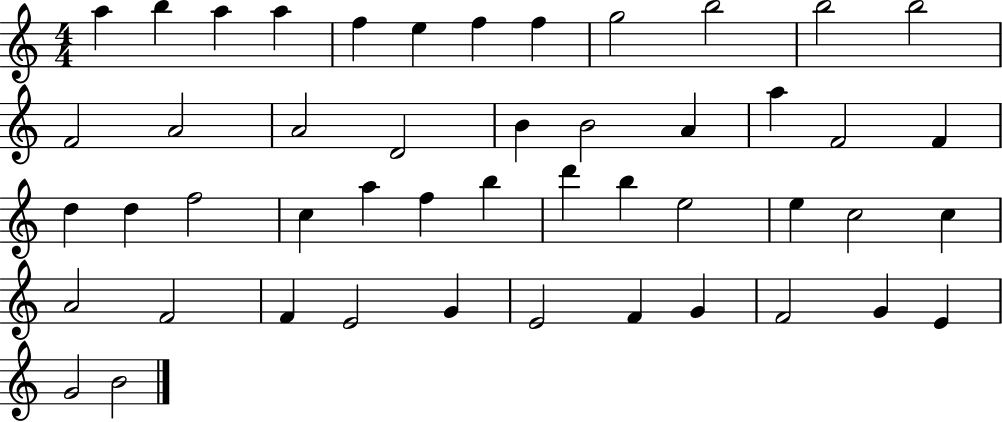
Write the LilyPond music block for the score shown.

{
  \clef treble
  \numericTimeSignature
  \time 4/4
  \key c \major
  a''4 b''4 a''4 a''4 | f''4 e''4 f''4 f''4 | g''2 b''2 | b''2 b''2 | \break f'2 a'2 | a'2 d'2 | b'4 b'2 a'4 | a''4 f'2 f'4 | \break d''4 d''4 f''2 | c''4 a''4 f''4 b''4 | d'''4 b''4 e''2 | e''4 c''2 c''4 | \break a'2 f'2 | f'4 e'2 g'4 | e'2 f'4 g'4 | f'2 g'4 e'4 | \break g'2 b'2 | \bar "|."
}